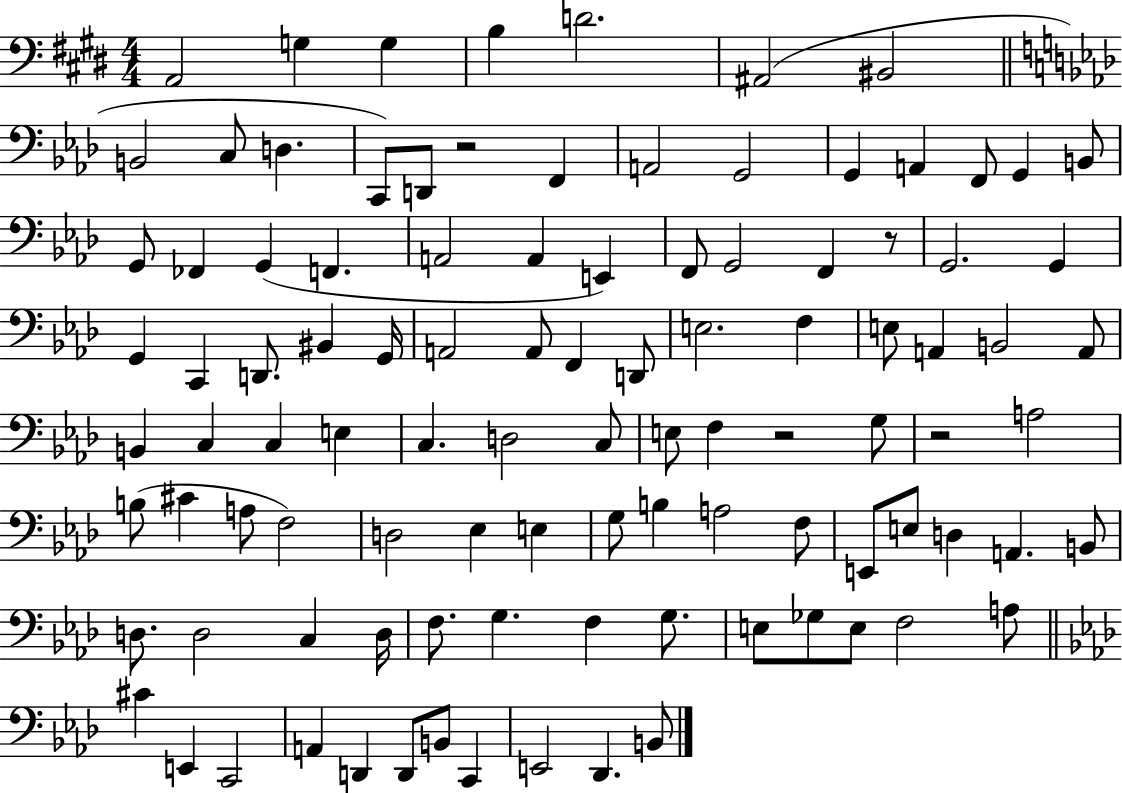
A2/h G3/q G3/q B3/q D4/h. A#2/h B#2/h B2/h C3/e D3/q. C2/e D2/e R/h F2/q A2/h G2/h G2/q A2/q F2/e G2/q B2/e G2/e Fb2/q G2/q F2/q. A2/h A2/q E2/q F2/e G2/h F2/q R/e G2/h. G2/q G2/q C2/q D2/e. B#2/q G2/s A2/h A2/e F2/q D2/e E3/h. F3/q E3/e A2/q B2/h A2/e B2/q C3/q C3/q E3/q C3/q. D3/h C3/e E3/e F3/q R/h G3/e R/h A3/h B3/e C#4/q A3/e F3/h D3/h Eb3/q E3/q G3/e B3/q A3/h F3/e E2/e E3/e D3/q A2/q. B2/e D3/e. D3/h C3/q D3/s F3/e. G3/q. F3/q G3/e. E3/e Gb3/e E3/e F3/h A3/e C#4/q E2/q C2/h A2/q D2/q D2/e B2/e C2/q E2/h Db2/q. B2/e